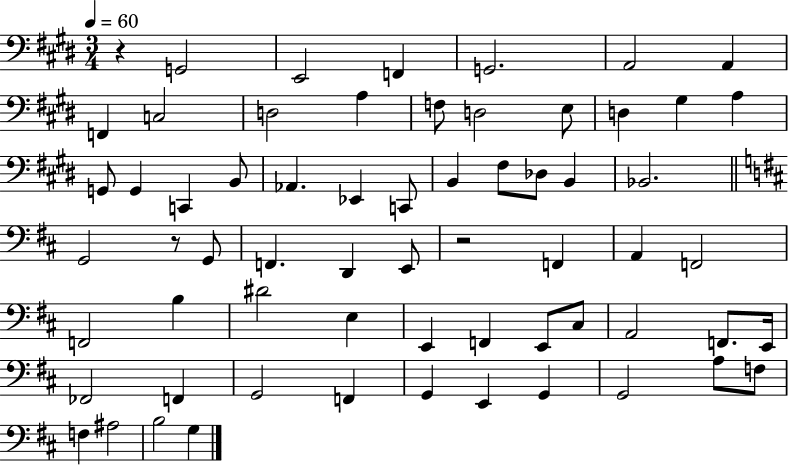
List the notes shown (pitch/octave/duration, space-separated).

R/q G2/h E2/h F2/q G2/h. A2/h A2/q F2/q C3/h D3/h A3/q F3/e D3/h E3/e D3/q G#3/q A3/q G2/e G2/q C2/q B2/e Ab2/q. Eb2/q C2/e B2/q F#3/e Db3/e B2/q Bb2/h. G2/h R/e G2/e F2/q. D2/q E2/e R/h F2/q A2/q F2/h F2/h B3/q D#4/h E3/q E2/q F2/q E2/e C#3/e A2/h F2/e. E2/s Fb2/h F2/q G2/h F2/q G2/q E2/q G2/q G2/h A3/e F3/e F3/q A#3/h B3/h G3/q